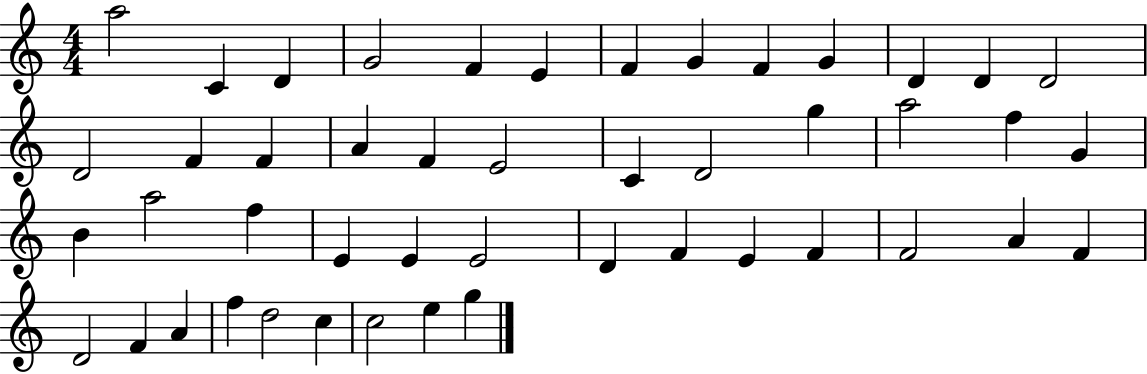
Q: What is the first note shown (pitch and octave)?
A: A5